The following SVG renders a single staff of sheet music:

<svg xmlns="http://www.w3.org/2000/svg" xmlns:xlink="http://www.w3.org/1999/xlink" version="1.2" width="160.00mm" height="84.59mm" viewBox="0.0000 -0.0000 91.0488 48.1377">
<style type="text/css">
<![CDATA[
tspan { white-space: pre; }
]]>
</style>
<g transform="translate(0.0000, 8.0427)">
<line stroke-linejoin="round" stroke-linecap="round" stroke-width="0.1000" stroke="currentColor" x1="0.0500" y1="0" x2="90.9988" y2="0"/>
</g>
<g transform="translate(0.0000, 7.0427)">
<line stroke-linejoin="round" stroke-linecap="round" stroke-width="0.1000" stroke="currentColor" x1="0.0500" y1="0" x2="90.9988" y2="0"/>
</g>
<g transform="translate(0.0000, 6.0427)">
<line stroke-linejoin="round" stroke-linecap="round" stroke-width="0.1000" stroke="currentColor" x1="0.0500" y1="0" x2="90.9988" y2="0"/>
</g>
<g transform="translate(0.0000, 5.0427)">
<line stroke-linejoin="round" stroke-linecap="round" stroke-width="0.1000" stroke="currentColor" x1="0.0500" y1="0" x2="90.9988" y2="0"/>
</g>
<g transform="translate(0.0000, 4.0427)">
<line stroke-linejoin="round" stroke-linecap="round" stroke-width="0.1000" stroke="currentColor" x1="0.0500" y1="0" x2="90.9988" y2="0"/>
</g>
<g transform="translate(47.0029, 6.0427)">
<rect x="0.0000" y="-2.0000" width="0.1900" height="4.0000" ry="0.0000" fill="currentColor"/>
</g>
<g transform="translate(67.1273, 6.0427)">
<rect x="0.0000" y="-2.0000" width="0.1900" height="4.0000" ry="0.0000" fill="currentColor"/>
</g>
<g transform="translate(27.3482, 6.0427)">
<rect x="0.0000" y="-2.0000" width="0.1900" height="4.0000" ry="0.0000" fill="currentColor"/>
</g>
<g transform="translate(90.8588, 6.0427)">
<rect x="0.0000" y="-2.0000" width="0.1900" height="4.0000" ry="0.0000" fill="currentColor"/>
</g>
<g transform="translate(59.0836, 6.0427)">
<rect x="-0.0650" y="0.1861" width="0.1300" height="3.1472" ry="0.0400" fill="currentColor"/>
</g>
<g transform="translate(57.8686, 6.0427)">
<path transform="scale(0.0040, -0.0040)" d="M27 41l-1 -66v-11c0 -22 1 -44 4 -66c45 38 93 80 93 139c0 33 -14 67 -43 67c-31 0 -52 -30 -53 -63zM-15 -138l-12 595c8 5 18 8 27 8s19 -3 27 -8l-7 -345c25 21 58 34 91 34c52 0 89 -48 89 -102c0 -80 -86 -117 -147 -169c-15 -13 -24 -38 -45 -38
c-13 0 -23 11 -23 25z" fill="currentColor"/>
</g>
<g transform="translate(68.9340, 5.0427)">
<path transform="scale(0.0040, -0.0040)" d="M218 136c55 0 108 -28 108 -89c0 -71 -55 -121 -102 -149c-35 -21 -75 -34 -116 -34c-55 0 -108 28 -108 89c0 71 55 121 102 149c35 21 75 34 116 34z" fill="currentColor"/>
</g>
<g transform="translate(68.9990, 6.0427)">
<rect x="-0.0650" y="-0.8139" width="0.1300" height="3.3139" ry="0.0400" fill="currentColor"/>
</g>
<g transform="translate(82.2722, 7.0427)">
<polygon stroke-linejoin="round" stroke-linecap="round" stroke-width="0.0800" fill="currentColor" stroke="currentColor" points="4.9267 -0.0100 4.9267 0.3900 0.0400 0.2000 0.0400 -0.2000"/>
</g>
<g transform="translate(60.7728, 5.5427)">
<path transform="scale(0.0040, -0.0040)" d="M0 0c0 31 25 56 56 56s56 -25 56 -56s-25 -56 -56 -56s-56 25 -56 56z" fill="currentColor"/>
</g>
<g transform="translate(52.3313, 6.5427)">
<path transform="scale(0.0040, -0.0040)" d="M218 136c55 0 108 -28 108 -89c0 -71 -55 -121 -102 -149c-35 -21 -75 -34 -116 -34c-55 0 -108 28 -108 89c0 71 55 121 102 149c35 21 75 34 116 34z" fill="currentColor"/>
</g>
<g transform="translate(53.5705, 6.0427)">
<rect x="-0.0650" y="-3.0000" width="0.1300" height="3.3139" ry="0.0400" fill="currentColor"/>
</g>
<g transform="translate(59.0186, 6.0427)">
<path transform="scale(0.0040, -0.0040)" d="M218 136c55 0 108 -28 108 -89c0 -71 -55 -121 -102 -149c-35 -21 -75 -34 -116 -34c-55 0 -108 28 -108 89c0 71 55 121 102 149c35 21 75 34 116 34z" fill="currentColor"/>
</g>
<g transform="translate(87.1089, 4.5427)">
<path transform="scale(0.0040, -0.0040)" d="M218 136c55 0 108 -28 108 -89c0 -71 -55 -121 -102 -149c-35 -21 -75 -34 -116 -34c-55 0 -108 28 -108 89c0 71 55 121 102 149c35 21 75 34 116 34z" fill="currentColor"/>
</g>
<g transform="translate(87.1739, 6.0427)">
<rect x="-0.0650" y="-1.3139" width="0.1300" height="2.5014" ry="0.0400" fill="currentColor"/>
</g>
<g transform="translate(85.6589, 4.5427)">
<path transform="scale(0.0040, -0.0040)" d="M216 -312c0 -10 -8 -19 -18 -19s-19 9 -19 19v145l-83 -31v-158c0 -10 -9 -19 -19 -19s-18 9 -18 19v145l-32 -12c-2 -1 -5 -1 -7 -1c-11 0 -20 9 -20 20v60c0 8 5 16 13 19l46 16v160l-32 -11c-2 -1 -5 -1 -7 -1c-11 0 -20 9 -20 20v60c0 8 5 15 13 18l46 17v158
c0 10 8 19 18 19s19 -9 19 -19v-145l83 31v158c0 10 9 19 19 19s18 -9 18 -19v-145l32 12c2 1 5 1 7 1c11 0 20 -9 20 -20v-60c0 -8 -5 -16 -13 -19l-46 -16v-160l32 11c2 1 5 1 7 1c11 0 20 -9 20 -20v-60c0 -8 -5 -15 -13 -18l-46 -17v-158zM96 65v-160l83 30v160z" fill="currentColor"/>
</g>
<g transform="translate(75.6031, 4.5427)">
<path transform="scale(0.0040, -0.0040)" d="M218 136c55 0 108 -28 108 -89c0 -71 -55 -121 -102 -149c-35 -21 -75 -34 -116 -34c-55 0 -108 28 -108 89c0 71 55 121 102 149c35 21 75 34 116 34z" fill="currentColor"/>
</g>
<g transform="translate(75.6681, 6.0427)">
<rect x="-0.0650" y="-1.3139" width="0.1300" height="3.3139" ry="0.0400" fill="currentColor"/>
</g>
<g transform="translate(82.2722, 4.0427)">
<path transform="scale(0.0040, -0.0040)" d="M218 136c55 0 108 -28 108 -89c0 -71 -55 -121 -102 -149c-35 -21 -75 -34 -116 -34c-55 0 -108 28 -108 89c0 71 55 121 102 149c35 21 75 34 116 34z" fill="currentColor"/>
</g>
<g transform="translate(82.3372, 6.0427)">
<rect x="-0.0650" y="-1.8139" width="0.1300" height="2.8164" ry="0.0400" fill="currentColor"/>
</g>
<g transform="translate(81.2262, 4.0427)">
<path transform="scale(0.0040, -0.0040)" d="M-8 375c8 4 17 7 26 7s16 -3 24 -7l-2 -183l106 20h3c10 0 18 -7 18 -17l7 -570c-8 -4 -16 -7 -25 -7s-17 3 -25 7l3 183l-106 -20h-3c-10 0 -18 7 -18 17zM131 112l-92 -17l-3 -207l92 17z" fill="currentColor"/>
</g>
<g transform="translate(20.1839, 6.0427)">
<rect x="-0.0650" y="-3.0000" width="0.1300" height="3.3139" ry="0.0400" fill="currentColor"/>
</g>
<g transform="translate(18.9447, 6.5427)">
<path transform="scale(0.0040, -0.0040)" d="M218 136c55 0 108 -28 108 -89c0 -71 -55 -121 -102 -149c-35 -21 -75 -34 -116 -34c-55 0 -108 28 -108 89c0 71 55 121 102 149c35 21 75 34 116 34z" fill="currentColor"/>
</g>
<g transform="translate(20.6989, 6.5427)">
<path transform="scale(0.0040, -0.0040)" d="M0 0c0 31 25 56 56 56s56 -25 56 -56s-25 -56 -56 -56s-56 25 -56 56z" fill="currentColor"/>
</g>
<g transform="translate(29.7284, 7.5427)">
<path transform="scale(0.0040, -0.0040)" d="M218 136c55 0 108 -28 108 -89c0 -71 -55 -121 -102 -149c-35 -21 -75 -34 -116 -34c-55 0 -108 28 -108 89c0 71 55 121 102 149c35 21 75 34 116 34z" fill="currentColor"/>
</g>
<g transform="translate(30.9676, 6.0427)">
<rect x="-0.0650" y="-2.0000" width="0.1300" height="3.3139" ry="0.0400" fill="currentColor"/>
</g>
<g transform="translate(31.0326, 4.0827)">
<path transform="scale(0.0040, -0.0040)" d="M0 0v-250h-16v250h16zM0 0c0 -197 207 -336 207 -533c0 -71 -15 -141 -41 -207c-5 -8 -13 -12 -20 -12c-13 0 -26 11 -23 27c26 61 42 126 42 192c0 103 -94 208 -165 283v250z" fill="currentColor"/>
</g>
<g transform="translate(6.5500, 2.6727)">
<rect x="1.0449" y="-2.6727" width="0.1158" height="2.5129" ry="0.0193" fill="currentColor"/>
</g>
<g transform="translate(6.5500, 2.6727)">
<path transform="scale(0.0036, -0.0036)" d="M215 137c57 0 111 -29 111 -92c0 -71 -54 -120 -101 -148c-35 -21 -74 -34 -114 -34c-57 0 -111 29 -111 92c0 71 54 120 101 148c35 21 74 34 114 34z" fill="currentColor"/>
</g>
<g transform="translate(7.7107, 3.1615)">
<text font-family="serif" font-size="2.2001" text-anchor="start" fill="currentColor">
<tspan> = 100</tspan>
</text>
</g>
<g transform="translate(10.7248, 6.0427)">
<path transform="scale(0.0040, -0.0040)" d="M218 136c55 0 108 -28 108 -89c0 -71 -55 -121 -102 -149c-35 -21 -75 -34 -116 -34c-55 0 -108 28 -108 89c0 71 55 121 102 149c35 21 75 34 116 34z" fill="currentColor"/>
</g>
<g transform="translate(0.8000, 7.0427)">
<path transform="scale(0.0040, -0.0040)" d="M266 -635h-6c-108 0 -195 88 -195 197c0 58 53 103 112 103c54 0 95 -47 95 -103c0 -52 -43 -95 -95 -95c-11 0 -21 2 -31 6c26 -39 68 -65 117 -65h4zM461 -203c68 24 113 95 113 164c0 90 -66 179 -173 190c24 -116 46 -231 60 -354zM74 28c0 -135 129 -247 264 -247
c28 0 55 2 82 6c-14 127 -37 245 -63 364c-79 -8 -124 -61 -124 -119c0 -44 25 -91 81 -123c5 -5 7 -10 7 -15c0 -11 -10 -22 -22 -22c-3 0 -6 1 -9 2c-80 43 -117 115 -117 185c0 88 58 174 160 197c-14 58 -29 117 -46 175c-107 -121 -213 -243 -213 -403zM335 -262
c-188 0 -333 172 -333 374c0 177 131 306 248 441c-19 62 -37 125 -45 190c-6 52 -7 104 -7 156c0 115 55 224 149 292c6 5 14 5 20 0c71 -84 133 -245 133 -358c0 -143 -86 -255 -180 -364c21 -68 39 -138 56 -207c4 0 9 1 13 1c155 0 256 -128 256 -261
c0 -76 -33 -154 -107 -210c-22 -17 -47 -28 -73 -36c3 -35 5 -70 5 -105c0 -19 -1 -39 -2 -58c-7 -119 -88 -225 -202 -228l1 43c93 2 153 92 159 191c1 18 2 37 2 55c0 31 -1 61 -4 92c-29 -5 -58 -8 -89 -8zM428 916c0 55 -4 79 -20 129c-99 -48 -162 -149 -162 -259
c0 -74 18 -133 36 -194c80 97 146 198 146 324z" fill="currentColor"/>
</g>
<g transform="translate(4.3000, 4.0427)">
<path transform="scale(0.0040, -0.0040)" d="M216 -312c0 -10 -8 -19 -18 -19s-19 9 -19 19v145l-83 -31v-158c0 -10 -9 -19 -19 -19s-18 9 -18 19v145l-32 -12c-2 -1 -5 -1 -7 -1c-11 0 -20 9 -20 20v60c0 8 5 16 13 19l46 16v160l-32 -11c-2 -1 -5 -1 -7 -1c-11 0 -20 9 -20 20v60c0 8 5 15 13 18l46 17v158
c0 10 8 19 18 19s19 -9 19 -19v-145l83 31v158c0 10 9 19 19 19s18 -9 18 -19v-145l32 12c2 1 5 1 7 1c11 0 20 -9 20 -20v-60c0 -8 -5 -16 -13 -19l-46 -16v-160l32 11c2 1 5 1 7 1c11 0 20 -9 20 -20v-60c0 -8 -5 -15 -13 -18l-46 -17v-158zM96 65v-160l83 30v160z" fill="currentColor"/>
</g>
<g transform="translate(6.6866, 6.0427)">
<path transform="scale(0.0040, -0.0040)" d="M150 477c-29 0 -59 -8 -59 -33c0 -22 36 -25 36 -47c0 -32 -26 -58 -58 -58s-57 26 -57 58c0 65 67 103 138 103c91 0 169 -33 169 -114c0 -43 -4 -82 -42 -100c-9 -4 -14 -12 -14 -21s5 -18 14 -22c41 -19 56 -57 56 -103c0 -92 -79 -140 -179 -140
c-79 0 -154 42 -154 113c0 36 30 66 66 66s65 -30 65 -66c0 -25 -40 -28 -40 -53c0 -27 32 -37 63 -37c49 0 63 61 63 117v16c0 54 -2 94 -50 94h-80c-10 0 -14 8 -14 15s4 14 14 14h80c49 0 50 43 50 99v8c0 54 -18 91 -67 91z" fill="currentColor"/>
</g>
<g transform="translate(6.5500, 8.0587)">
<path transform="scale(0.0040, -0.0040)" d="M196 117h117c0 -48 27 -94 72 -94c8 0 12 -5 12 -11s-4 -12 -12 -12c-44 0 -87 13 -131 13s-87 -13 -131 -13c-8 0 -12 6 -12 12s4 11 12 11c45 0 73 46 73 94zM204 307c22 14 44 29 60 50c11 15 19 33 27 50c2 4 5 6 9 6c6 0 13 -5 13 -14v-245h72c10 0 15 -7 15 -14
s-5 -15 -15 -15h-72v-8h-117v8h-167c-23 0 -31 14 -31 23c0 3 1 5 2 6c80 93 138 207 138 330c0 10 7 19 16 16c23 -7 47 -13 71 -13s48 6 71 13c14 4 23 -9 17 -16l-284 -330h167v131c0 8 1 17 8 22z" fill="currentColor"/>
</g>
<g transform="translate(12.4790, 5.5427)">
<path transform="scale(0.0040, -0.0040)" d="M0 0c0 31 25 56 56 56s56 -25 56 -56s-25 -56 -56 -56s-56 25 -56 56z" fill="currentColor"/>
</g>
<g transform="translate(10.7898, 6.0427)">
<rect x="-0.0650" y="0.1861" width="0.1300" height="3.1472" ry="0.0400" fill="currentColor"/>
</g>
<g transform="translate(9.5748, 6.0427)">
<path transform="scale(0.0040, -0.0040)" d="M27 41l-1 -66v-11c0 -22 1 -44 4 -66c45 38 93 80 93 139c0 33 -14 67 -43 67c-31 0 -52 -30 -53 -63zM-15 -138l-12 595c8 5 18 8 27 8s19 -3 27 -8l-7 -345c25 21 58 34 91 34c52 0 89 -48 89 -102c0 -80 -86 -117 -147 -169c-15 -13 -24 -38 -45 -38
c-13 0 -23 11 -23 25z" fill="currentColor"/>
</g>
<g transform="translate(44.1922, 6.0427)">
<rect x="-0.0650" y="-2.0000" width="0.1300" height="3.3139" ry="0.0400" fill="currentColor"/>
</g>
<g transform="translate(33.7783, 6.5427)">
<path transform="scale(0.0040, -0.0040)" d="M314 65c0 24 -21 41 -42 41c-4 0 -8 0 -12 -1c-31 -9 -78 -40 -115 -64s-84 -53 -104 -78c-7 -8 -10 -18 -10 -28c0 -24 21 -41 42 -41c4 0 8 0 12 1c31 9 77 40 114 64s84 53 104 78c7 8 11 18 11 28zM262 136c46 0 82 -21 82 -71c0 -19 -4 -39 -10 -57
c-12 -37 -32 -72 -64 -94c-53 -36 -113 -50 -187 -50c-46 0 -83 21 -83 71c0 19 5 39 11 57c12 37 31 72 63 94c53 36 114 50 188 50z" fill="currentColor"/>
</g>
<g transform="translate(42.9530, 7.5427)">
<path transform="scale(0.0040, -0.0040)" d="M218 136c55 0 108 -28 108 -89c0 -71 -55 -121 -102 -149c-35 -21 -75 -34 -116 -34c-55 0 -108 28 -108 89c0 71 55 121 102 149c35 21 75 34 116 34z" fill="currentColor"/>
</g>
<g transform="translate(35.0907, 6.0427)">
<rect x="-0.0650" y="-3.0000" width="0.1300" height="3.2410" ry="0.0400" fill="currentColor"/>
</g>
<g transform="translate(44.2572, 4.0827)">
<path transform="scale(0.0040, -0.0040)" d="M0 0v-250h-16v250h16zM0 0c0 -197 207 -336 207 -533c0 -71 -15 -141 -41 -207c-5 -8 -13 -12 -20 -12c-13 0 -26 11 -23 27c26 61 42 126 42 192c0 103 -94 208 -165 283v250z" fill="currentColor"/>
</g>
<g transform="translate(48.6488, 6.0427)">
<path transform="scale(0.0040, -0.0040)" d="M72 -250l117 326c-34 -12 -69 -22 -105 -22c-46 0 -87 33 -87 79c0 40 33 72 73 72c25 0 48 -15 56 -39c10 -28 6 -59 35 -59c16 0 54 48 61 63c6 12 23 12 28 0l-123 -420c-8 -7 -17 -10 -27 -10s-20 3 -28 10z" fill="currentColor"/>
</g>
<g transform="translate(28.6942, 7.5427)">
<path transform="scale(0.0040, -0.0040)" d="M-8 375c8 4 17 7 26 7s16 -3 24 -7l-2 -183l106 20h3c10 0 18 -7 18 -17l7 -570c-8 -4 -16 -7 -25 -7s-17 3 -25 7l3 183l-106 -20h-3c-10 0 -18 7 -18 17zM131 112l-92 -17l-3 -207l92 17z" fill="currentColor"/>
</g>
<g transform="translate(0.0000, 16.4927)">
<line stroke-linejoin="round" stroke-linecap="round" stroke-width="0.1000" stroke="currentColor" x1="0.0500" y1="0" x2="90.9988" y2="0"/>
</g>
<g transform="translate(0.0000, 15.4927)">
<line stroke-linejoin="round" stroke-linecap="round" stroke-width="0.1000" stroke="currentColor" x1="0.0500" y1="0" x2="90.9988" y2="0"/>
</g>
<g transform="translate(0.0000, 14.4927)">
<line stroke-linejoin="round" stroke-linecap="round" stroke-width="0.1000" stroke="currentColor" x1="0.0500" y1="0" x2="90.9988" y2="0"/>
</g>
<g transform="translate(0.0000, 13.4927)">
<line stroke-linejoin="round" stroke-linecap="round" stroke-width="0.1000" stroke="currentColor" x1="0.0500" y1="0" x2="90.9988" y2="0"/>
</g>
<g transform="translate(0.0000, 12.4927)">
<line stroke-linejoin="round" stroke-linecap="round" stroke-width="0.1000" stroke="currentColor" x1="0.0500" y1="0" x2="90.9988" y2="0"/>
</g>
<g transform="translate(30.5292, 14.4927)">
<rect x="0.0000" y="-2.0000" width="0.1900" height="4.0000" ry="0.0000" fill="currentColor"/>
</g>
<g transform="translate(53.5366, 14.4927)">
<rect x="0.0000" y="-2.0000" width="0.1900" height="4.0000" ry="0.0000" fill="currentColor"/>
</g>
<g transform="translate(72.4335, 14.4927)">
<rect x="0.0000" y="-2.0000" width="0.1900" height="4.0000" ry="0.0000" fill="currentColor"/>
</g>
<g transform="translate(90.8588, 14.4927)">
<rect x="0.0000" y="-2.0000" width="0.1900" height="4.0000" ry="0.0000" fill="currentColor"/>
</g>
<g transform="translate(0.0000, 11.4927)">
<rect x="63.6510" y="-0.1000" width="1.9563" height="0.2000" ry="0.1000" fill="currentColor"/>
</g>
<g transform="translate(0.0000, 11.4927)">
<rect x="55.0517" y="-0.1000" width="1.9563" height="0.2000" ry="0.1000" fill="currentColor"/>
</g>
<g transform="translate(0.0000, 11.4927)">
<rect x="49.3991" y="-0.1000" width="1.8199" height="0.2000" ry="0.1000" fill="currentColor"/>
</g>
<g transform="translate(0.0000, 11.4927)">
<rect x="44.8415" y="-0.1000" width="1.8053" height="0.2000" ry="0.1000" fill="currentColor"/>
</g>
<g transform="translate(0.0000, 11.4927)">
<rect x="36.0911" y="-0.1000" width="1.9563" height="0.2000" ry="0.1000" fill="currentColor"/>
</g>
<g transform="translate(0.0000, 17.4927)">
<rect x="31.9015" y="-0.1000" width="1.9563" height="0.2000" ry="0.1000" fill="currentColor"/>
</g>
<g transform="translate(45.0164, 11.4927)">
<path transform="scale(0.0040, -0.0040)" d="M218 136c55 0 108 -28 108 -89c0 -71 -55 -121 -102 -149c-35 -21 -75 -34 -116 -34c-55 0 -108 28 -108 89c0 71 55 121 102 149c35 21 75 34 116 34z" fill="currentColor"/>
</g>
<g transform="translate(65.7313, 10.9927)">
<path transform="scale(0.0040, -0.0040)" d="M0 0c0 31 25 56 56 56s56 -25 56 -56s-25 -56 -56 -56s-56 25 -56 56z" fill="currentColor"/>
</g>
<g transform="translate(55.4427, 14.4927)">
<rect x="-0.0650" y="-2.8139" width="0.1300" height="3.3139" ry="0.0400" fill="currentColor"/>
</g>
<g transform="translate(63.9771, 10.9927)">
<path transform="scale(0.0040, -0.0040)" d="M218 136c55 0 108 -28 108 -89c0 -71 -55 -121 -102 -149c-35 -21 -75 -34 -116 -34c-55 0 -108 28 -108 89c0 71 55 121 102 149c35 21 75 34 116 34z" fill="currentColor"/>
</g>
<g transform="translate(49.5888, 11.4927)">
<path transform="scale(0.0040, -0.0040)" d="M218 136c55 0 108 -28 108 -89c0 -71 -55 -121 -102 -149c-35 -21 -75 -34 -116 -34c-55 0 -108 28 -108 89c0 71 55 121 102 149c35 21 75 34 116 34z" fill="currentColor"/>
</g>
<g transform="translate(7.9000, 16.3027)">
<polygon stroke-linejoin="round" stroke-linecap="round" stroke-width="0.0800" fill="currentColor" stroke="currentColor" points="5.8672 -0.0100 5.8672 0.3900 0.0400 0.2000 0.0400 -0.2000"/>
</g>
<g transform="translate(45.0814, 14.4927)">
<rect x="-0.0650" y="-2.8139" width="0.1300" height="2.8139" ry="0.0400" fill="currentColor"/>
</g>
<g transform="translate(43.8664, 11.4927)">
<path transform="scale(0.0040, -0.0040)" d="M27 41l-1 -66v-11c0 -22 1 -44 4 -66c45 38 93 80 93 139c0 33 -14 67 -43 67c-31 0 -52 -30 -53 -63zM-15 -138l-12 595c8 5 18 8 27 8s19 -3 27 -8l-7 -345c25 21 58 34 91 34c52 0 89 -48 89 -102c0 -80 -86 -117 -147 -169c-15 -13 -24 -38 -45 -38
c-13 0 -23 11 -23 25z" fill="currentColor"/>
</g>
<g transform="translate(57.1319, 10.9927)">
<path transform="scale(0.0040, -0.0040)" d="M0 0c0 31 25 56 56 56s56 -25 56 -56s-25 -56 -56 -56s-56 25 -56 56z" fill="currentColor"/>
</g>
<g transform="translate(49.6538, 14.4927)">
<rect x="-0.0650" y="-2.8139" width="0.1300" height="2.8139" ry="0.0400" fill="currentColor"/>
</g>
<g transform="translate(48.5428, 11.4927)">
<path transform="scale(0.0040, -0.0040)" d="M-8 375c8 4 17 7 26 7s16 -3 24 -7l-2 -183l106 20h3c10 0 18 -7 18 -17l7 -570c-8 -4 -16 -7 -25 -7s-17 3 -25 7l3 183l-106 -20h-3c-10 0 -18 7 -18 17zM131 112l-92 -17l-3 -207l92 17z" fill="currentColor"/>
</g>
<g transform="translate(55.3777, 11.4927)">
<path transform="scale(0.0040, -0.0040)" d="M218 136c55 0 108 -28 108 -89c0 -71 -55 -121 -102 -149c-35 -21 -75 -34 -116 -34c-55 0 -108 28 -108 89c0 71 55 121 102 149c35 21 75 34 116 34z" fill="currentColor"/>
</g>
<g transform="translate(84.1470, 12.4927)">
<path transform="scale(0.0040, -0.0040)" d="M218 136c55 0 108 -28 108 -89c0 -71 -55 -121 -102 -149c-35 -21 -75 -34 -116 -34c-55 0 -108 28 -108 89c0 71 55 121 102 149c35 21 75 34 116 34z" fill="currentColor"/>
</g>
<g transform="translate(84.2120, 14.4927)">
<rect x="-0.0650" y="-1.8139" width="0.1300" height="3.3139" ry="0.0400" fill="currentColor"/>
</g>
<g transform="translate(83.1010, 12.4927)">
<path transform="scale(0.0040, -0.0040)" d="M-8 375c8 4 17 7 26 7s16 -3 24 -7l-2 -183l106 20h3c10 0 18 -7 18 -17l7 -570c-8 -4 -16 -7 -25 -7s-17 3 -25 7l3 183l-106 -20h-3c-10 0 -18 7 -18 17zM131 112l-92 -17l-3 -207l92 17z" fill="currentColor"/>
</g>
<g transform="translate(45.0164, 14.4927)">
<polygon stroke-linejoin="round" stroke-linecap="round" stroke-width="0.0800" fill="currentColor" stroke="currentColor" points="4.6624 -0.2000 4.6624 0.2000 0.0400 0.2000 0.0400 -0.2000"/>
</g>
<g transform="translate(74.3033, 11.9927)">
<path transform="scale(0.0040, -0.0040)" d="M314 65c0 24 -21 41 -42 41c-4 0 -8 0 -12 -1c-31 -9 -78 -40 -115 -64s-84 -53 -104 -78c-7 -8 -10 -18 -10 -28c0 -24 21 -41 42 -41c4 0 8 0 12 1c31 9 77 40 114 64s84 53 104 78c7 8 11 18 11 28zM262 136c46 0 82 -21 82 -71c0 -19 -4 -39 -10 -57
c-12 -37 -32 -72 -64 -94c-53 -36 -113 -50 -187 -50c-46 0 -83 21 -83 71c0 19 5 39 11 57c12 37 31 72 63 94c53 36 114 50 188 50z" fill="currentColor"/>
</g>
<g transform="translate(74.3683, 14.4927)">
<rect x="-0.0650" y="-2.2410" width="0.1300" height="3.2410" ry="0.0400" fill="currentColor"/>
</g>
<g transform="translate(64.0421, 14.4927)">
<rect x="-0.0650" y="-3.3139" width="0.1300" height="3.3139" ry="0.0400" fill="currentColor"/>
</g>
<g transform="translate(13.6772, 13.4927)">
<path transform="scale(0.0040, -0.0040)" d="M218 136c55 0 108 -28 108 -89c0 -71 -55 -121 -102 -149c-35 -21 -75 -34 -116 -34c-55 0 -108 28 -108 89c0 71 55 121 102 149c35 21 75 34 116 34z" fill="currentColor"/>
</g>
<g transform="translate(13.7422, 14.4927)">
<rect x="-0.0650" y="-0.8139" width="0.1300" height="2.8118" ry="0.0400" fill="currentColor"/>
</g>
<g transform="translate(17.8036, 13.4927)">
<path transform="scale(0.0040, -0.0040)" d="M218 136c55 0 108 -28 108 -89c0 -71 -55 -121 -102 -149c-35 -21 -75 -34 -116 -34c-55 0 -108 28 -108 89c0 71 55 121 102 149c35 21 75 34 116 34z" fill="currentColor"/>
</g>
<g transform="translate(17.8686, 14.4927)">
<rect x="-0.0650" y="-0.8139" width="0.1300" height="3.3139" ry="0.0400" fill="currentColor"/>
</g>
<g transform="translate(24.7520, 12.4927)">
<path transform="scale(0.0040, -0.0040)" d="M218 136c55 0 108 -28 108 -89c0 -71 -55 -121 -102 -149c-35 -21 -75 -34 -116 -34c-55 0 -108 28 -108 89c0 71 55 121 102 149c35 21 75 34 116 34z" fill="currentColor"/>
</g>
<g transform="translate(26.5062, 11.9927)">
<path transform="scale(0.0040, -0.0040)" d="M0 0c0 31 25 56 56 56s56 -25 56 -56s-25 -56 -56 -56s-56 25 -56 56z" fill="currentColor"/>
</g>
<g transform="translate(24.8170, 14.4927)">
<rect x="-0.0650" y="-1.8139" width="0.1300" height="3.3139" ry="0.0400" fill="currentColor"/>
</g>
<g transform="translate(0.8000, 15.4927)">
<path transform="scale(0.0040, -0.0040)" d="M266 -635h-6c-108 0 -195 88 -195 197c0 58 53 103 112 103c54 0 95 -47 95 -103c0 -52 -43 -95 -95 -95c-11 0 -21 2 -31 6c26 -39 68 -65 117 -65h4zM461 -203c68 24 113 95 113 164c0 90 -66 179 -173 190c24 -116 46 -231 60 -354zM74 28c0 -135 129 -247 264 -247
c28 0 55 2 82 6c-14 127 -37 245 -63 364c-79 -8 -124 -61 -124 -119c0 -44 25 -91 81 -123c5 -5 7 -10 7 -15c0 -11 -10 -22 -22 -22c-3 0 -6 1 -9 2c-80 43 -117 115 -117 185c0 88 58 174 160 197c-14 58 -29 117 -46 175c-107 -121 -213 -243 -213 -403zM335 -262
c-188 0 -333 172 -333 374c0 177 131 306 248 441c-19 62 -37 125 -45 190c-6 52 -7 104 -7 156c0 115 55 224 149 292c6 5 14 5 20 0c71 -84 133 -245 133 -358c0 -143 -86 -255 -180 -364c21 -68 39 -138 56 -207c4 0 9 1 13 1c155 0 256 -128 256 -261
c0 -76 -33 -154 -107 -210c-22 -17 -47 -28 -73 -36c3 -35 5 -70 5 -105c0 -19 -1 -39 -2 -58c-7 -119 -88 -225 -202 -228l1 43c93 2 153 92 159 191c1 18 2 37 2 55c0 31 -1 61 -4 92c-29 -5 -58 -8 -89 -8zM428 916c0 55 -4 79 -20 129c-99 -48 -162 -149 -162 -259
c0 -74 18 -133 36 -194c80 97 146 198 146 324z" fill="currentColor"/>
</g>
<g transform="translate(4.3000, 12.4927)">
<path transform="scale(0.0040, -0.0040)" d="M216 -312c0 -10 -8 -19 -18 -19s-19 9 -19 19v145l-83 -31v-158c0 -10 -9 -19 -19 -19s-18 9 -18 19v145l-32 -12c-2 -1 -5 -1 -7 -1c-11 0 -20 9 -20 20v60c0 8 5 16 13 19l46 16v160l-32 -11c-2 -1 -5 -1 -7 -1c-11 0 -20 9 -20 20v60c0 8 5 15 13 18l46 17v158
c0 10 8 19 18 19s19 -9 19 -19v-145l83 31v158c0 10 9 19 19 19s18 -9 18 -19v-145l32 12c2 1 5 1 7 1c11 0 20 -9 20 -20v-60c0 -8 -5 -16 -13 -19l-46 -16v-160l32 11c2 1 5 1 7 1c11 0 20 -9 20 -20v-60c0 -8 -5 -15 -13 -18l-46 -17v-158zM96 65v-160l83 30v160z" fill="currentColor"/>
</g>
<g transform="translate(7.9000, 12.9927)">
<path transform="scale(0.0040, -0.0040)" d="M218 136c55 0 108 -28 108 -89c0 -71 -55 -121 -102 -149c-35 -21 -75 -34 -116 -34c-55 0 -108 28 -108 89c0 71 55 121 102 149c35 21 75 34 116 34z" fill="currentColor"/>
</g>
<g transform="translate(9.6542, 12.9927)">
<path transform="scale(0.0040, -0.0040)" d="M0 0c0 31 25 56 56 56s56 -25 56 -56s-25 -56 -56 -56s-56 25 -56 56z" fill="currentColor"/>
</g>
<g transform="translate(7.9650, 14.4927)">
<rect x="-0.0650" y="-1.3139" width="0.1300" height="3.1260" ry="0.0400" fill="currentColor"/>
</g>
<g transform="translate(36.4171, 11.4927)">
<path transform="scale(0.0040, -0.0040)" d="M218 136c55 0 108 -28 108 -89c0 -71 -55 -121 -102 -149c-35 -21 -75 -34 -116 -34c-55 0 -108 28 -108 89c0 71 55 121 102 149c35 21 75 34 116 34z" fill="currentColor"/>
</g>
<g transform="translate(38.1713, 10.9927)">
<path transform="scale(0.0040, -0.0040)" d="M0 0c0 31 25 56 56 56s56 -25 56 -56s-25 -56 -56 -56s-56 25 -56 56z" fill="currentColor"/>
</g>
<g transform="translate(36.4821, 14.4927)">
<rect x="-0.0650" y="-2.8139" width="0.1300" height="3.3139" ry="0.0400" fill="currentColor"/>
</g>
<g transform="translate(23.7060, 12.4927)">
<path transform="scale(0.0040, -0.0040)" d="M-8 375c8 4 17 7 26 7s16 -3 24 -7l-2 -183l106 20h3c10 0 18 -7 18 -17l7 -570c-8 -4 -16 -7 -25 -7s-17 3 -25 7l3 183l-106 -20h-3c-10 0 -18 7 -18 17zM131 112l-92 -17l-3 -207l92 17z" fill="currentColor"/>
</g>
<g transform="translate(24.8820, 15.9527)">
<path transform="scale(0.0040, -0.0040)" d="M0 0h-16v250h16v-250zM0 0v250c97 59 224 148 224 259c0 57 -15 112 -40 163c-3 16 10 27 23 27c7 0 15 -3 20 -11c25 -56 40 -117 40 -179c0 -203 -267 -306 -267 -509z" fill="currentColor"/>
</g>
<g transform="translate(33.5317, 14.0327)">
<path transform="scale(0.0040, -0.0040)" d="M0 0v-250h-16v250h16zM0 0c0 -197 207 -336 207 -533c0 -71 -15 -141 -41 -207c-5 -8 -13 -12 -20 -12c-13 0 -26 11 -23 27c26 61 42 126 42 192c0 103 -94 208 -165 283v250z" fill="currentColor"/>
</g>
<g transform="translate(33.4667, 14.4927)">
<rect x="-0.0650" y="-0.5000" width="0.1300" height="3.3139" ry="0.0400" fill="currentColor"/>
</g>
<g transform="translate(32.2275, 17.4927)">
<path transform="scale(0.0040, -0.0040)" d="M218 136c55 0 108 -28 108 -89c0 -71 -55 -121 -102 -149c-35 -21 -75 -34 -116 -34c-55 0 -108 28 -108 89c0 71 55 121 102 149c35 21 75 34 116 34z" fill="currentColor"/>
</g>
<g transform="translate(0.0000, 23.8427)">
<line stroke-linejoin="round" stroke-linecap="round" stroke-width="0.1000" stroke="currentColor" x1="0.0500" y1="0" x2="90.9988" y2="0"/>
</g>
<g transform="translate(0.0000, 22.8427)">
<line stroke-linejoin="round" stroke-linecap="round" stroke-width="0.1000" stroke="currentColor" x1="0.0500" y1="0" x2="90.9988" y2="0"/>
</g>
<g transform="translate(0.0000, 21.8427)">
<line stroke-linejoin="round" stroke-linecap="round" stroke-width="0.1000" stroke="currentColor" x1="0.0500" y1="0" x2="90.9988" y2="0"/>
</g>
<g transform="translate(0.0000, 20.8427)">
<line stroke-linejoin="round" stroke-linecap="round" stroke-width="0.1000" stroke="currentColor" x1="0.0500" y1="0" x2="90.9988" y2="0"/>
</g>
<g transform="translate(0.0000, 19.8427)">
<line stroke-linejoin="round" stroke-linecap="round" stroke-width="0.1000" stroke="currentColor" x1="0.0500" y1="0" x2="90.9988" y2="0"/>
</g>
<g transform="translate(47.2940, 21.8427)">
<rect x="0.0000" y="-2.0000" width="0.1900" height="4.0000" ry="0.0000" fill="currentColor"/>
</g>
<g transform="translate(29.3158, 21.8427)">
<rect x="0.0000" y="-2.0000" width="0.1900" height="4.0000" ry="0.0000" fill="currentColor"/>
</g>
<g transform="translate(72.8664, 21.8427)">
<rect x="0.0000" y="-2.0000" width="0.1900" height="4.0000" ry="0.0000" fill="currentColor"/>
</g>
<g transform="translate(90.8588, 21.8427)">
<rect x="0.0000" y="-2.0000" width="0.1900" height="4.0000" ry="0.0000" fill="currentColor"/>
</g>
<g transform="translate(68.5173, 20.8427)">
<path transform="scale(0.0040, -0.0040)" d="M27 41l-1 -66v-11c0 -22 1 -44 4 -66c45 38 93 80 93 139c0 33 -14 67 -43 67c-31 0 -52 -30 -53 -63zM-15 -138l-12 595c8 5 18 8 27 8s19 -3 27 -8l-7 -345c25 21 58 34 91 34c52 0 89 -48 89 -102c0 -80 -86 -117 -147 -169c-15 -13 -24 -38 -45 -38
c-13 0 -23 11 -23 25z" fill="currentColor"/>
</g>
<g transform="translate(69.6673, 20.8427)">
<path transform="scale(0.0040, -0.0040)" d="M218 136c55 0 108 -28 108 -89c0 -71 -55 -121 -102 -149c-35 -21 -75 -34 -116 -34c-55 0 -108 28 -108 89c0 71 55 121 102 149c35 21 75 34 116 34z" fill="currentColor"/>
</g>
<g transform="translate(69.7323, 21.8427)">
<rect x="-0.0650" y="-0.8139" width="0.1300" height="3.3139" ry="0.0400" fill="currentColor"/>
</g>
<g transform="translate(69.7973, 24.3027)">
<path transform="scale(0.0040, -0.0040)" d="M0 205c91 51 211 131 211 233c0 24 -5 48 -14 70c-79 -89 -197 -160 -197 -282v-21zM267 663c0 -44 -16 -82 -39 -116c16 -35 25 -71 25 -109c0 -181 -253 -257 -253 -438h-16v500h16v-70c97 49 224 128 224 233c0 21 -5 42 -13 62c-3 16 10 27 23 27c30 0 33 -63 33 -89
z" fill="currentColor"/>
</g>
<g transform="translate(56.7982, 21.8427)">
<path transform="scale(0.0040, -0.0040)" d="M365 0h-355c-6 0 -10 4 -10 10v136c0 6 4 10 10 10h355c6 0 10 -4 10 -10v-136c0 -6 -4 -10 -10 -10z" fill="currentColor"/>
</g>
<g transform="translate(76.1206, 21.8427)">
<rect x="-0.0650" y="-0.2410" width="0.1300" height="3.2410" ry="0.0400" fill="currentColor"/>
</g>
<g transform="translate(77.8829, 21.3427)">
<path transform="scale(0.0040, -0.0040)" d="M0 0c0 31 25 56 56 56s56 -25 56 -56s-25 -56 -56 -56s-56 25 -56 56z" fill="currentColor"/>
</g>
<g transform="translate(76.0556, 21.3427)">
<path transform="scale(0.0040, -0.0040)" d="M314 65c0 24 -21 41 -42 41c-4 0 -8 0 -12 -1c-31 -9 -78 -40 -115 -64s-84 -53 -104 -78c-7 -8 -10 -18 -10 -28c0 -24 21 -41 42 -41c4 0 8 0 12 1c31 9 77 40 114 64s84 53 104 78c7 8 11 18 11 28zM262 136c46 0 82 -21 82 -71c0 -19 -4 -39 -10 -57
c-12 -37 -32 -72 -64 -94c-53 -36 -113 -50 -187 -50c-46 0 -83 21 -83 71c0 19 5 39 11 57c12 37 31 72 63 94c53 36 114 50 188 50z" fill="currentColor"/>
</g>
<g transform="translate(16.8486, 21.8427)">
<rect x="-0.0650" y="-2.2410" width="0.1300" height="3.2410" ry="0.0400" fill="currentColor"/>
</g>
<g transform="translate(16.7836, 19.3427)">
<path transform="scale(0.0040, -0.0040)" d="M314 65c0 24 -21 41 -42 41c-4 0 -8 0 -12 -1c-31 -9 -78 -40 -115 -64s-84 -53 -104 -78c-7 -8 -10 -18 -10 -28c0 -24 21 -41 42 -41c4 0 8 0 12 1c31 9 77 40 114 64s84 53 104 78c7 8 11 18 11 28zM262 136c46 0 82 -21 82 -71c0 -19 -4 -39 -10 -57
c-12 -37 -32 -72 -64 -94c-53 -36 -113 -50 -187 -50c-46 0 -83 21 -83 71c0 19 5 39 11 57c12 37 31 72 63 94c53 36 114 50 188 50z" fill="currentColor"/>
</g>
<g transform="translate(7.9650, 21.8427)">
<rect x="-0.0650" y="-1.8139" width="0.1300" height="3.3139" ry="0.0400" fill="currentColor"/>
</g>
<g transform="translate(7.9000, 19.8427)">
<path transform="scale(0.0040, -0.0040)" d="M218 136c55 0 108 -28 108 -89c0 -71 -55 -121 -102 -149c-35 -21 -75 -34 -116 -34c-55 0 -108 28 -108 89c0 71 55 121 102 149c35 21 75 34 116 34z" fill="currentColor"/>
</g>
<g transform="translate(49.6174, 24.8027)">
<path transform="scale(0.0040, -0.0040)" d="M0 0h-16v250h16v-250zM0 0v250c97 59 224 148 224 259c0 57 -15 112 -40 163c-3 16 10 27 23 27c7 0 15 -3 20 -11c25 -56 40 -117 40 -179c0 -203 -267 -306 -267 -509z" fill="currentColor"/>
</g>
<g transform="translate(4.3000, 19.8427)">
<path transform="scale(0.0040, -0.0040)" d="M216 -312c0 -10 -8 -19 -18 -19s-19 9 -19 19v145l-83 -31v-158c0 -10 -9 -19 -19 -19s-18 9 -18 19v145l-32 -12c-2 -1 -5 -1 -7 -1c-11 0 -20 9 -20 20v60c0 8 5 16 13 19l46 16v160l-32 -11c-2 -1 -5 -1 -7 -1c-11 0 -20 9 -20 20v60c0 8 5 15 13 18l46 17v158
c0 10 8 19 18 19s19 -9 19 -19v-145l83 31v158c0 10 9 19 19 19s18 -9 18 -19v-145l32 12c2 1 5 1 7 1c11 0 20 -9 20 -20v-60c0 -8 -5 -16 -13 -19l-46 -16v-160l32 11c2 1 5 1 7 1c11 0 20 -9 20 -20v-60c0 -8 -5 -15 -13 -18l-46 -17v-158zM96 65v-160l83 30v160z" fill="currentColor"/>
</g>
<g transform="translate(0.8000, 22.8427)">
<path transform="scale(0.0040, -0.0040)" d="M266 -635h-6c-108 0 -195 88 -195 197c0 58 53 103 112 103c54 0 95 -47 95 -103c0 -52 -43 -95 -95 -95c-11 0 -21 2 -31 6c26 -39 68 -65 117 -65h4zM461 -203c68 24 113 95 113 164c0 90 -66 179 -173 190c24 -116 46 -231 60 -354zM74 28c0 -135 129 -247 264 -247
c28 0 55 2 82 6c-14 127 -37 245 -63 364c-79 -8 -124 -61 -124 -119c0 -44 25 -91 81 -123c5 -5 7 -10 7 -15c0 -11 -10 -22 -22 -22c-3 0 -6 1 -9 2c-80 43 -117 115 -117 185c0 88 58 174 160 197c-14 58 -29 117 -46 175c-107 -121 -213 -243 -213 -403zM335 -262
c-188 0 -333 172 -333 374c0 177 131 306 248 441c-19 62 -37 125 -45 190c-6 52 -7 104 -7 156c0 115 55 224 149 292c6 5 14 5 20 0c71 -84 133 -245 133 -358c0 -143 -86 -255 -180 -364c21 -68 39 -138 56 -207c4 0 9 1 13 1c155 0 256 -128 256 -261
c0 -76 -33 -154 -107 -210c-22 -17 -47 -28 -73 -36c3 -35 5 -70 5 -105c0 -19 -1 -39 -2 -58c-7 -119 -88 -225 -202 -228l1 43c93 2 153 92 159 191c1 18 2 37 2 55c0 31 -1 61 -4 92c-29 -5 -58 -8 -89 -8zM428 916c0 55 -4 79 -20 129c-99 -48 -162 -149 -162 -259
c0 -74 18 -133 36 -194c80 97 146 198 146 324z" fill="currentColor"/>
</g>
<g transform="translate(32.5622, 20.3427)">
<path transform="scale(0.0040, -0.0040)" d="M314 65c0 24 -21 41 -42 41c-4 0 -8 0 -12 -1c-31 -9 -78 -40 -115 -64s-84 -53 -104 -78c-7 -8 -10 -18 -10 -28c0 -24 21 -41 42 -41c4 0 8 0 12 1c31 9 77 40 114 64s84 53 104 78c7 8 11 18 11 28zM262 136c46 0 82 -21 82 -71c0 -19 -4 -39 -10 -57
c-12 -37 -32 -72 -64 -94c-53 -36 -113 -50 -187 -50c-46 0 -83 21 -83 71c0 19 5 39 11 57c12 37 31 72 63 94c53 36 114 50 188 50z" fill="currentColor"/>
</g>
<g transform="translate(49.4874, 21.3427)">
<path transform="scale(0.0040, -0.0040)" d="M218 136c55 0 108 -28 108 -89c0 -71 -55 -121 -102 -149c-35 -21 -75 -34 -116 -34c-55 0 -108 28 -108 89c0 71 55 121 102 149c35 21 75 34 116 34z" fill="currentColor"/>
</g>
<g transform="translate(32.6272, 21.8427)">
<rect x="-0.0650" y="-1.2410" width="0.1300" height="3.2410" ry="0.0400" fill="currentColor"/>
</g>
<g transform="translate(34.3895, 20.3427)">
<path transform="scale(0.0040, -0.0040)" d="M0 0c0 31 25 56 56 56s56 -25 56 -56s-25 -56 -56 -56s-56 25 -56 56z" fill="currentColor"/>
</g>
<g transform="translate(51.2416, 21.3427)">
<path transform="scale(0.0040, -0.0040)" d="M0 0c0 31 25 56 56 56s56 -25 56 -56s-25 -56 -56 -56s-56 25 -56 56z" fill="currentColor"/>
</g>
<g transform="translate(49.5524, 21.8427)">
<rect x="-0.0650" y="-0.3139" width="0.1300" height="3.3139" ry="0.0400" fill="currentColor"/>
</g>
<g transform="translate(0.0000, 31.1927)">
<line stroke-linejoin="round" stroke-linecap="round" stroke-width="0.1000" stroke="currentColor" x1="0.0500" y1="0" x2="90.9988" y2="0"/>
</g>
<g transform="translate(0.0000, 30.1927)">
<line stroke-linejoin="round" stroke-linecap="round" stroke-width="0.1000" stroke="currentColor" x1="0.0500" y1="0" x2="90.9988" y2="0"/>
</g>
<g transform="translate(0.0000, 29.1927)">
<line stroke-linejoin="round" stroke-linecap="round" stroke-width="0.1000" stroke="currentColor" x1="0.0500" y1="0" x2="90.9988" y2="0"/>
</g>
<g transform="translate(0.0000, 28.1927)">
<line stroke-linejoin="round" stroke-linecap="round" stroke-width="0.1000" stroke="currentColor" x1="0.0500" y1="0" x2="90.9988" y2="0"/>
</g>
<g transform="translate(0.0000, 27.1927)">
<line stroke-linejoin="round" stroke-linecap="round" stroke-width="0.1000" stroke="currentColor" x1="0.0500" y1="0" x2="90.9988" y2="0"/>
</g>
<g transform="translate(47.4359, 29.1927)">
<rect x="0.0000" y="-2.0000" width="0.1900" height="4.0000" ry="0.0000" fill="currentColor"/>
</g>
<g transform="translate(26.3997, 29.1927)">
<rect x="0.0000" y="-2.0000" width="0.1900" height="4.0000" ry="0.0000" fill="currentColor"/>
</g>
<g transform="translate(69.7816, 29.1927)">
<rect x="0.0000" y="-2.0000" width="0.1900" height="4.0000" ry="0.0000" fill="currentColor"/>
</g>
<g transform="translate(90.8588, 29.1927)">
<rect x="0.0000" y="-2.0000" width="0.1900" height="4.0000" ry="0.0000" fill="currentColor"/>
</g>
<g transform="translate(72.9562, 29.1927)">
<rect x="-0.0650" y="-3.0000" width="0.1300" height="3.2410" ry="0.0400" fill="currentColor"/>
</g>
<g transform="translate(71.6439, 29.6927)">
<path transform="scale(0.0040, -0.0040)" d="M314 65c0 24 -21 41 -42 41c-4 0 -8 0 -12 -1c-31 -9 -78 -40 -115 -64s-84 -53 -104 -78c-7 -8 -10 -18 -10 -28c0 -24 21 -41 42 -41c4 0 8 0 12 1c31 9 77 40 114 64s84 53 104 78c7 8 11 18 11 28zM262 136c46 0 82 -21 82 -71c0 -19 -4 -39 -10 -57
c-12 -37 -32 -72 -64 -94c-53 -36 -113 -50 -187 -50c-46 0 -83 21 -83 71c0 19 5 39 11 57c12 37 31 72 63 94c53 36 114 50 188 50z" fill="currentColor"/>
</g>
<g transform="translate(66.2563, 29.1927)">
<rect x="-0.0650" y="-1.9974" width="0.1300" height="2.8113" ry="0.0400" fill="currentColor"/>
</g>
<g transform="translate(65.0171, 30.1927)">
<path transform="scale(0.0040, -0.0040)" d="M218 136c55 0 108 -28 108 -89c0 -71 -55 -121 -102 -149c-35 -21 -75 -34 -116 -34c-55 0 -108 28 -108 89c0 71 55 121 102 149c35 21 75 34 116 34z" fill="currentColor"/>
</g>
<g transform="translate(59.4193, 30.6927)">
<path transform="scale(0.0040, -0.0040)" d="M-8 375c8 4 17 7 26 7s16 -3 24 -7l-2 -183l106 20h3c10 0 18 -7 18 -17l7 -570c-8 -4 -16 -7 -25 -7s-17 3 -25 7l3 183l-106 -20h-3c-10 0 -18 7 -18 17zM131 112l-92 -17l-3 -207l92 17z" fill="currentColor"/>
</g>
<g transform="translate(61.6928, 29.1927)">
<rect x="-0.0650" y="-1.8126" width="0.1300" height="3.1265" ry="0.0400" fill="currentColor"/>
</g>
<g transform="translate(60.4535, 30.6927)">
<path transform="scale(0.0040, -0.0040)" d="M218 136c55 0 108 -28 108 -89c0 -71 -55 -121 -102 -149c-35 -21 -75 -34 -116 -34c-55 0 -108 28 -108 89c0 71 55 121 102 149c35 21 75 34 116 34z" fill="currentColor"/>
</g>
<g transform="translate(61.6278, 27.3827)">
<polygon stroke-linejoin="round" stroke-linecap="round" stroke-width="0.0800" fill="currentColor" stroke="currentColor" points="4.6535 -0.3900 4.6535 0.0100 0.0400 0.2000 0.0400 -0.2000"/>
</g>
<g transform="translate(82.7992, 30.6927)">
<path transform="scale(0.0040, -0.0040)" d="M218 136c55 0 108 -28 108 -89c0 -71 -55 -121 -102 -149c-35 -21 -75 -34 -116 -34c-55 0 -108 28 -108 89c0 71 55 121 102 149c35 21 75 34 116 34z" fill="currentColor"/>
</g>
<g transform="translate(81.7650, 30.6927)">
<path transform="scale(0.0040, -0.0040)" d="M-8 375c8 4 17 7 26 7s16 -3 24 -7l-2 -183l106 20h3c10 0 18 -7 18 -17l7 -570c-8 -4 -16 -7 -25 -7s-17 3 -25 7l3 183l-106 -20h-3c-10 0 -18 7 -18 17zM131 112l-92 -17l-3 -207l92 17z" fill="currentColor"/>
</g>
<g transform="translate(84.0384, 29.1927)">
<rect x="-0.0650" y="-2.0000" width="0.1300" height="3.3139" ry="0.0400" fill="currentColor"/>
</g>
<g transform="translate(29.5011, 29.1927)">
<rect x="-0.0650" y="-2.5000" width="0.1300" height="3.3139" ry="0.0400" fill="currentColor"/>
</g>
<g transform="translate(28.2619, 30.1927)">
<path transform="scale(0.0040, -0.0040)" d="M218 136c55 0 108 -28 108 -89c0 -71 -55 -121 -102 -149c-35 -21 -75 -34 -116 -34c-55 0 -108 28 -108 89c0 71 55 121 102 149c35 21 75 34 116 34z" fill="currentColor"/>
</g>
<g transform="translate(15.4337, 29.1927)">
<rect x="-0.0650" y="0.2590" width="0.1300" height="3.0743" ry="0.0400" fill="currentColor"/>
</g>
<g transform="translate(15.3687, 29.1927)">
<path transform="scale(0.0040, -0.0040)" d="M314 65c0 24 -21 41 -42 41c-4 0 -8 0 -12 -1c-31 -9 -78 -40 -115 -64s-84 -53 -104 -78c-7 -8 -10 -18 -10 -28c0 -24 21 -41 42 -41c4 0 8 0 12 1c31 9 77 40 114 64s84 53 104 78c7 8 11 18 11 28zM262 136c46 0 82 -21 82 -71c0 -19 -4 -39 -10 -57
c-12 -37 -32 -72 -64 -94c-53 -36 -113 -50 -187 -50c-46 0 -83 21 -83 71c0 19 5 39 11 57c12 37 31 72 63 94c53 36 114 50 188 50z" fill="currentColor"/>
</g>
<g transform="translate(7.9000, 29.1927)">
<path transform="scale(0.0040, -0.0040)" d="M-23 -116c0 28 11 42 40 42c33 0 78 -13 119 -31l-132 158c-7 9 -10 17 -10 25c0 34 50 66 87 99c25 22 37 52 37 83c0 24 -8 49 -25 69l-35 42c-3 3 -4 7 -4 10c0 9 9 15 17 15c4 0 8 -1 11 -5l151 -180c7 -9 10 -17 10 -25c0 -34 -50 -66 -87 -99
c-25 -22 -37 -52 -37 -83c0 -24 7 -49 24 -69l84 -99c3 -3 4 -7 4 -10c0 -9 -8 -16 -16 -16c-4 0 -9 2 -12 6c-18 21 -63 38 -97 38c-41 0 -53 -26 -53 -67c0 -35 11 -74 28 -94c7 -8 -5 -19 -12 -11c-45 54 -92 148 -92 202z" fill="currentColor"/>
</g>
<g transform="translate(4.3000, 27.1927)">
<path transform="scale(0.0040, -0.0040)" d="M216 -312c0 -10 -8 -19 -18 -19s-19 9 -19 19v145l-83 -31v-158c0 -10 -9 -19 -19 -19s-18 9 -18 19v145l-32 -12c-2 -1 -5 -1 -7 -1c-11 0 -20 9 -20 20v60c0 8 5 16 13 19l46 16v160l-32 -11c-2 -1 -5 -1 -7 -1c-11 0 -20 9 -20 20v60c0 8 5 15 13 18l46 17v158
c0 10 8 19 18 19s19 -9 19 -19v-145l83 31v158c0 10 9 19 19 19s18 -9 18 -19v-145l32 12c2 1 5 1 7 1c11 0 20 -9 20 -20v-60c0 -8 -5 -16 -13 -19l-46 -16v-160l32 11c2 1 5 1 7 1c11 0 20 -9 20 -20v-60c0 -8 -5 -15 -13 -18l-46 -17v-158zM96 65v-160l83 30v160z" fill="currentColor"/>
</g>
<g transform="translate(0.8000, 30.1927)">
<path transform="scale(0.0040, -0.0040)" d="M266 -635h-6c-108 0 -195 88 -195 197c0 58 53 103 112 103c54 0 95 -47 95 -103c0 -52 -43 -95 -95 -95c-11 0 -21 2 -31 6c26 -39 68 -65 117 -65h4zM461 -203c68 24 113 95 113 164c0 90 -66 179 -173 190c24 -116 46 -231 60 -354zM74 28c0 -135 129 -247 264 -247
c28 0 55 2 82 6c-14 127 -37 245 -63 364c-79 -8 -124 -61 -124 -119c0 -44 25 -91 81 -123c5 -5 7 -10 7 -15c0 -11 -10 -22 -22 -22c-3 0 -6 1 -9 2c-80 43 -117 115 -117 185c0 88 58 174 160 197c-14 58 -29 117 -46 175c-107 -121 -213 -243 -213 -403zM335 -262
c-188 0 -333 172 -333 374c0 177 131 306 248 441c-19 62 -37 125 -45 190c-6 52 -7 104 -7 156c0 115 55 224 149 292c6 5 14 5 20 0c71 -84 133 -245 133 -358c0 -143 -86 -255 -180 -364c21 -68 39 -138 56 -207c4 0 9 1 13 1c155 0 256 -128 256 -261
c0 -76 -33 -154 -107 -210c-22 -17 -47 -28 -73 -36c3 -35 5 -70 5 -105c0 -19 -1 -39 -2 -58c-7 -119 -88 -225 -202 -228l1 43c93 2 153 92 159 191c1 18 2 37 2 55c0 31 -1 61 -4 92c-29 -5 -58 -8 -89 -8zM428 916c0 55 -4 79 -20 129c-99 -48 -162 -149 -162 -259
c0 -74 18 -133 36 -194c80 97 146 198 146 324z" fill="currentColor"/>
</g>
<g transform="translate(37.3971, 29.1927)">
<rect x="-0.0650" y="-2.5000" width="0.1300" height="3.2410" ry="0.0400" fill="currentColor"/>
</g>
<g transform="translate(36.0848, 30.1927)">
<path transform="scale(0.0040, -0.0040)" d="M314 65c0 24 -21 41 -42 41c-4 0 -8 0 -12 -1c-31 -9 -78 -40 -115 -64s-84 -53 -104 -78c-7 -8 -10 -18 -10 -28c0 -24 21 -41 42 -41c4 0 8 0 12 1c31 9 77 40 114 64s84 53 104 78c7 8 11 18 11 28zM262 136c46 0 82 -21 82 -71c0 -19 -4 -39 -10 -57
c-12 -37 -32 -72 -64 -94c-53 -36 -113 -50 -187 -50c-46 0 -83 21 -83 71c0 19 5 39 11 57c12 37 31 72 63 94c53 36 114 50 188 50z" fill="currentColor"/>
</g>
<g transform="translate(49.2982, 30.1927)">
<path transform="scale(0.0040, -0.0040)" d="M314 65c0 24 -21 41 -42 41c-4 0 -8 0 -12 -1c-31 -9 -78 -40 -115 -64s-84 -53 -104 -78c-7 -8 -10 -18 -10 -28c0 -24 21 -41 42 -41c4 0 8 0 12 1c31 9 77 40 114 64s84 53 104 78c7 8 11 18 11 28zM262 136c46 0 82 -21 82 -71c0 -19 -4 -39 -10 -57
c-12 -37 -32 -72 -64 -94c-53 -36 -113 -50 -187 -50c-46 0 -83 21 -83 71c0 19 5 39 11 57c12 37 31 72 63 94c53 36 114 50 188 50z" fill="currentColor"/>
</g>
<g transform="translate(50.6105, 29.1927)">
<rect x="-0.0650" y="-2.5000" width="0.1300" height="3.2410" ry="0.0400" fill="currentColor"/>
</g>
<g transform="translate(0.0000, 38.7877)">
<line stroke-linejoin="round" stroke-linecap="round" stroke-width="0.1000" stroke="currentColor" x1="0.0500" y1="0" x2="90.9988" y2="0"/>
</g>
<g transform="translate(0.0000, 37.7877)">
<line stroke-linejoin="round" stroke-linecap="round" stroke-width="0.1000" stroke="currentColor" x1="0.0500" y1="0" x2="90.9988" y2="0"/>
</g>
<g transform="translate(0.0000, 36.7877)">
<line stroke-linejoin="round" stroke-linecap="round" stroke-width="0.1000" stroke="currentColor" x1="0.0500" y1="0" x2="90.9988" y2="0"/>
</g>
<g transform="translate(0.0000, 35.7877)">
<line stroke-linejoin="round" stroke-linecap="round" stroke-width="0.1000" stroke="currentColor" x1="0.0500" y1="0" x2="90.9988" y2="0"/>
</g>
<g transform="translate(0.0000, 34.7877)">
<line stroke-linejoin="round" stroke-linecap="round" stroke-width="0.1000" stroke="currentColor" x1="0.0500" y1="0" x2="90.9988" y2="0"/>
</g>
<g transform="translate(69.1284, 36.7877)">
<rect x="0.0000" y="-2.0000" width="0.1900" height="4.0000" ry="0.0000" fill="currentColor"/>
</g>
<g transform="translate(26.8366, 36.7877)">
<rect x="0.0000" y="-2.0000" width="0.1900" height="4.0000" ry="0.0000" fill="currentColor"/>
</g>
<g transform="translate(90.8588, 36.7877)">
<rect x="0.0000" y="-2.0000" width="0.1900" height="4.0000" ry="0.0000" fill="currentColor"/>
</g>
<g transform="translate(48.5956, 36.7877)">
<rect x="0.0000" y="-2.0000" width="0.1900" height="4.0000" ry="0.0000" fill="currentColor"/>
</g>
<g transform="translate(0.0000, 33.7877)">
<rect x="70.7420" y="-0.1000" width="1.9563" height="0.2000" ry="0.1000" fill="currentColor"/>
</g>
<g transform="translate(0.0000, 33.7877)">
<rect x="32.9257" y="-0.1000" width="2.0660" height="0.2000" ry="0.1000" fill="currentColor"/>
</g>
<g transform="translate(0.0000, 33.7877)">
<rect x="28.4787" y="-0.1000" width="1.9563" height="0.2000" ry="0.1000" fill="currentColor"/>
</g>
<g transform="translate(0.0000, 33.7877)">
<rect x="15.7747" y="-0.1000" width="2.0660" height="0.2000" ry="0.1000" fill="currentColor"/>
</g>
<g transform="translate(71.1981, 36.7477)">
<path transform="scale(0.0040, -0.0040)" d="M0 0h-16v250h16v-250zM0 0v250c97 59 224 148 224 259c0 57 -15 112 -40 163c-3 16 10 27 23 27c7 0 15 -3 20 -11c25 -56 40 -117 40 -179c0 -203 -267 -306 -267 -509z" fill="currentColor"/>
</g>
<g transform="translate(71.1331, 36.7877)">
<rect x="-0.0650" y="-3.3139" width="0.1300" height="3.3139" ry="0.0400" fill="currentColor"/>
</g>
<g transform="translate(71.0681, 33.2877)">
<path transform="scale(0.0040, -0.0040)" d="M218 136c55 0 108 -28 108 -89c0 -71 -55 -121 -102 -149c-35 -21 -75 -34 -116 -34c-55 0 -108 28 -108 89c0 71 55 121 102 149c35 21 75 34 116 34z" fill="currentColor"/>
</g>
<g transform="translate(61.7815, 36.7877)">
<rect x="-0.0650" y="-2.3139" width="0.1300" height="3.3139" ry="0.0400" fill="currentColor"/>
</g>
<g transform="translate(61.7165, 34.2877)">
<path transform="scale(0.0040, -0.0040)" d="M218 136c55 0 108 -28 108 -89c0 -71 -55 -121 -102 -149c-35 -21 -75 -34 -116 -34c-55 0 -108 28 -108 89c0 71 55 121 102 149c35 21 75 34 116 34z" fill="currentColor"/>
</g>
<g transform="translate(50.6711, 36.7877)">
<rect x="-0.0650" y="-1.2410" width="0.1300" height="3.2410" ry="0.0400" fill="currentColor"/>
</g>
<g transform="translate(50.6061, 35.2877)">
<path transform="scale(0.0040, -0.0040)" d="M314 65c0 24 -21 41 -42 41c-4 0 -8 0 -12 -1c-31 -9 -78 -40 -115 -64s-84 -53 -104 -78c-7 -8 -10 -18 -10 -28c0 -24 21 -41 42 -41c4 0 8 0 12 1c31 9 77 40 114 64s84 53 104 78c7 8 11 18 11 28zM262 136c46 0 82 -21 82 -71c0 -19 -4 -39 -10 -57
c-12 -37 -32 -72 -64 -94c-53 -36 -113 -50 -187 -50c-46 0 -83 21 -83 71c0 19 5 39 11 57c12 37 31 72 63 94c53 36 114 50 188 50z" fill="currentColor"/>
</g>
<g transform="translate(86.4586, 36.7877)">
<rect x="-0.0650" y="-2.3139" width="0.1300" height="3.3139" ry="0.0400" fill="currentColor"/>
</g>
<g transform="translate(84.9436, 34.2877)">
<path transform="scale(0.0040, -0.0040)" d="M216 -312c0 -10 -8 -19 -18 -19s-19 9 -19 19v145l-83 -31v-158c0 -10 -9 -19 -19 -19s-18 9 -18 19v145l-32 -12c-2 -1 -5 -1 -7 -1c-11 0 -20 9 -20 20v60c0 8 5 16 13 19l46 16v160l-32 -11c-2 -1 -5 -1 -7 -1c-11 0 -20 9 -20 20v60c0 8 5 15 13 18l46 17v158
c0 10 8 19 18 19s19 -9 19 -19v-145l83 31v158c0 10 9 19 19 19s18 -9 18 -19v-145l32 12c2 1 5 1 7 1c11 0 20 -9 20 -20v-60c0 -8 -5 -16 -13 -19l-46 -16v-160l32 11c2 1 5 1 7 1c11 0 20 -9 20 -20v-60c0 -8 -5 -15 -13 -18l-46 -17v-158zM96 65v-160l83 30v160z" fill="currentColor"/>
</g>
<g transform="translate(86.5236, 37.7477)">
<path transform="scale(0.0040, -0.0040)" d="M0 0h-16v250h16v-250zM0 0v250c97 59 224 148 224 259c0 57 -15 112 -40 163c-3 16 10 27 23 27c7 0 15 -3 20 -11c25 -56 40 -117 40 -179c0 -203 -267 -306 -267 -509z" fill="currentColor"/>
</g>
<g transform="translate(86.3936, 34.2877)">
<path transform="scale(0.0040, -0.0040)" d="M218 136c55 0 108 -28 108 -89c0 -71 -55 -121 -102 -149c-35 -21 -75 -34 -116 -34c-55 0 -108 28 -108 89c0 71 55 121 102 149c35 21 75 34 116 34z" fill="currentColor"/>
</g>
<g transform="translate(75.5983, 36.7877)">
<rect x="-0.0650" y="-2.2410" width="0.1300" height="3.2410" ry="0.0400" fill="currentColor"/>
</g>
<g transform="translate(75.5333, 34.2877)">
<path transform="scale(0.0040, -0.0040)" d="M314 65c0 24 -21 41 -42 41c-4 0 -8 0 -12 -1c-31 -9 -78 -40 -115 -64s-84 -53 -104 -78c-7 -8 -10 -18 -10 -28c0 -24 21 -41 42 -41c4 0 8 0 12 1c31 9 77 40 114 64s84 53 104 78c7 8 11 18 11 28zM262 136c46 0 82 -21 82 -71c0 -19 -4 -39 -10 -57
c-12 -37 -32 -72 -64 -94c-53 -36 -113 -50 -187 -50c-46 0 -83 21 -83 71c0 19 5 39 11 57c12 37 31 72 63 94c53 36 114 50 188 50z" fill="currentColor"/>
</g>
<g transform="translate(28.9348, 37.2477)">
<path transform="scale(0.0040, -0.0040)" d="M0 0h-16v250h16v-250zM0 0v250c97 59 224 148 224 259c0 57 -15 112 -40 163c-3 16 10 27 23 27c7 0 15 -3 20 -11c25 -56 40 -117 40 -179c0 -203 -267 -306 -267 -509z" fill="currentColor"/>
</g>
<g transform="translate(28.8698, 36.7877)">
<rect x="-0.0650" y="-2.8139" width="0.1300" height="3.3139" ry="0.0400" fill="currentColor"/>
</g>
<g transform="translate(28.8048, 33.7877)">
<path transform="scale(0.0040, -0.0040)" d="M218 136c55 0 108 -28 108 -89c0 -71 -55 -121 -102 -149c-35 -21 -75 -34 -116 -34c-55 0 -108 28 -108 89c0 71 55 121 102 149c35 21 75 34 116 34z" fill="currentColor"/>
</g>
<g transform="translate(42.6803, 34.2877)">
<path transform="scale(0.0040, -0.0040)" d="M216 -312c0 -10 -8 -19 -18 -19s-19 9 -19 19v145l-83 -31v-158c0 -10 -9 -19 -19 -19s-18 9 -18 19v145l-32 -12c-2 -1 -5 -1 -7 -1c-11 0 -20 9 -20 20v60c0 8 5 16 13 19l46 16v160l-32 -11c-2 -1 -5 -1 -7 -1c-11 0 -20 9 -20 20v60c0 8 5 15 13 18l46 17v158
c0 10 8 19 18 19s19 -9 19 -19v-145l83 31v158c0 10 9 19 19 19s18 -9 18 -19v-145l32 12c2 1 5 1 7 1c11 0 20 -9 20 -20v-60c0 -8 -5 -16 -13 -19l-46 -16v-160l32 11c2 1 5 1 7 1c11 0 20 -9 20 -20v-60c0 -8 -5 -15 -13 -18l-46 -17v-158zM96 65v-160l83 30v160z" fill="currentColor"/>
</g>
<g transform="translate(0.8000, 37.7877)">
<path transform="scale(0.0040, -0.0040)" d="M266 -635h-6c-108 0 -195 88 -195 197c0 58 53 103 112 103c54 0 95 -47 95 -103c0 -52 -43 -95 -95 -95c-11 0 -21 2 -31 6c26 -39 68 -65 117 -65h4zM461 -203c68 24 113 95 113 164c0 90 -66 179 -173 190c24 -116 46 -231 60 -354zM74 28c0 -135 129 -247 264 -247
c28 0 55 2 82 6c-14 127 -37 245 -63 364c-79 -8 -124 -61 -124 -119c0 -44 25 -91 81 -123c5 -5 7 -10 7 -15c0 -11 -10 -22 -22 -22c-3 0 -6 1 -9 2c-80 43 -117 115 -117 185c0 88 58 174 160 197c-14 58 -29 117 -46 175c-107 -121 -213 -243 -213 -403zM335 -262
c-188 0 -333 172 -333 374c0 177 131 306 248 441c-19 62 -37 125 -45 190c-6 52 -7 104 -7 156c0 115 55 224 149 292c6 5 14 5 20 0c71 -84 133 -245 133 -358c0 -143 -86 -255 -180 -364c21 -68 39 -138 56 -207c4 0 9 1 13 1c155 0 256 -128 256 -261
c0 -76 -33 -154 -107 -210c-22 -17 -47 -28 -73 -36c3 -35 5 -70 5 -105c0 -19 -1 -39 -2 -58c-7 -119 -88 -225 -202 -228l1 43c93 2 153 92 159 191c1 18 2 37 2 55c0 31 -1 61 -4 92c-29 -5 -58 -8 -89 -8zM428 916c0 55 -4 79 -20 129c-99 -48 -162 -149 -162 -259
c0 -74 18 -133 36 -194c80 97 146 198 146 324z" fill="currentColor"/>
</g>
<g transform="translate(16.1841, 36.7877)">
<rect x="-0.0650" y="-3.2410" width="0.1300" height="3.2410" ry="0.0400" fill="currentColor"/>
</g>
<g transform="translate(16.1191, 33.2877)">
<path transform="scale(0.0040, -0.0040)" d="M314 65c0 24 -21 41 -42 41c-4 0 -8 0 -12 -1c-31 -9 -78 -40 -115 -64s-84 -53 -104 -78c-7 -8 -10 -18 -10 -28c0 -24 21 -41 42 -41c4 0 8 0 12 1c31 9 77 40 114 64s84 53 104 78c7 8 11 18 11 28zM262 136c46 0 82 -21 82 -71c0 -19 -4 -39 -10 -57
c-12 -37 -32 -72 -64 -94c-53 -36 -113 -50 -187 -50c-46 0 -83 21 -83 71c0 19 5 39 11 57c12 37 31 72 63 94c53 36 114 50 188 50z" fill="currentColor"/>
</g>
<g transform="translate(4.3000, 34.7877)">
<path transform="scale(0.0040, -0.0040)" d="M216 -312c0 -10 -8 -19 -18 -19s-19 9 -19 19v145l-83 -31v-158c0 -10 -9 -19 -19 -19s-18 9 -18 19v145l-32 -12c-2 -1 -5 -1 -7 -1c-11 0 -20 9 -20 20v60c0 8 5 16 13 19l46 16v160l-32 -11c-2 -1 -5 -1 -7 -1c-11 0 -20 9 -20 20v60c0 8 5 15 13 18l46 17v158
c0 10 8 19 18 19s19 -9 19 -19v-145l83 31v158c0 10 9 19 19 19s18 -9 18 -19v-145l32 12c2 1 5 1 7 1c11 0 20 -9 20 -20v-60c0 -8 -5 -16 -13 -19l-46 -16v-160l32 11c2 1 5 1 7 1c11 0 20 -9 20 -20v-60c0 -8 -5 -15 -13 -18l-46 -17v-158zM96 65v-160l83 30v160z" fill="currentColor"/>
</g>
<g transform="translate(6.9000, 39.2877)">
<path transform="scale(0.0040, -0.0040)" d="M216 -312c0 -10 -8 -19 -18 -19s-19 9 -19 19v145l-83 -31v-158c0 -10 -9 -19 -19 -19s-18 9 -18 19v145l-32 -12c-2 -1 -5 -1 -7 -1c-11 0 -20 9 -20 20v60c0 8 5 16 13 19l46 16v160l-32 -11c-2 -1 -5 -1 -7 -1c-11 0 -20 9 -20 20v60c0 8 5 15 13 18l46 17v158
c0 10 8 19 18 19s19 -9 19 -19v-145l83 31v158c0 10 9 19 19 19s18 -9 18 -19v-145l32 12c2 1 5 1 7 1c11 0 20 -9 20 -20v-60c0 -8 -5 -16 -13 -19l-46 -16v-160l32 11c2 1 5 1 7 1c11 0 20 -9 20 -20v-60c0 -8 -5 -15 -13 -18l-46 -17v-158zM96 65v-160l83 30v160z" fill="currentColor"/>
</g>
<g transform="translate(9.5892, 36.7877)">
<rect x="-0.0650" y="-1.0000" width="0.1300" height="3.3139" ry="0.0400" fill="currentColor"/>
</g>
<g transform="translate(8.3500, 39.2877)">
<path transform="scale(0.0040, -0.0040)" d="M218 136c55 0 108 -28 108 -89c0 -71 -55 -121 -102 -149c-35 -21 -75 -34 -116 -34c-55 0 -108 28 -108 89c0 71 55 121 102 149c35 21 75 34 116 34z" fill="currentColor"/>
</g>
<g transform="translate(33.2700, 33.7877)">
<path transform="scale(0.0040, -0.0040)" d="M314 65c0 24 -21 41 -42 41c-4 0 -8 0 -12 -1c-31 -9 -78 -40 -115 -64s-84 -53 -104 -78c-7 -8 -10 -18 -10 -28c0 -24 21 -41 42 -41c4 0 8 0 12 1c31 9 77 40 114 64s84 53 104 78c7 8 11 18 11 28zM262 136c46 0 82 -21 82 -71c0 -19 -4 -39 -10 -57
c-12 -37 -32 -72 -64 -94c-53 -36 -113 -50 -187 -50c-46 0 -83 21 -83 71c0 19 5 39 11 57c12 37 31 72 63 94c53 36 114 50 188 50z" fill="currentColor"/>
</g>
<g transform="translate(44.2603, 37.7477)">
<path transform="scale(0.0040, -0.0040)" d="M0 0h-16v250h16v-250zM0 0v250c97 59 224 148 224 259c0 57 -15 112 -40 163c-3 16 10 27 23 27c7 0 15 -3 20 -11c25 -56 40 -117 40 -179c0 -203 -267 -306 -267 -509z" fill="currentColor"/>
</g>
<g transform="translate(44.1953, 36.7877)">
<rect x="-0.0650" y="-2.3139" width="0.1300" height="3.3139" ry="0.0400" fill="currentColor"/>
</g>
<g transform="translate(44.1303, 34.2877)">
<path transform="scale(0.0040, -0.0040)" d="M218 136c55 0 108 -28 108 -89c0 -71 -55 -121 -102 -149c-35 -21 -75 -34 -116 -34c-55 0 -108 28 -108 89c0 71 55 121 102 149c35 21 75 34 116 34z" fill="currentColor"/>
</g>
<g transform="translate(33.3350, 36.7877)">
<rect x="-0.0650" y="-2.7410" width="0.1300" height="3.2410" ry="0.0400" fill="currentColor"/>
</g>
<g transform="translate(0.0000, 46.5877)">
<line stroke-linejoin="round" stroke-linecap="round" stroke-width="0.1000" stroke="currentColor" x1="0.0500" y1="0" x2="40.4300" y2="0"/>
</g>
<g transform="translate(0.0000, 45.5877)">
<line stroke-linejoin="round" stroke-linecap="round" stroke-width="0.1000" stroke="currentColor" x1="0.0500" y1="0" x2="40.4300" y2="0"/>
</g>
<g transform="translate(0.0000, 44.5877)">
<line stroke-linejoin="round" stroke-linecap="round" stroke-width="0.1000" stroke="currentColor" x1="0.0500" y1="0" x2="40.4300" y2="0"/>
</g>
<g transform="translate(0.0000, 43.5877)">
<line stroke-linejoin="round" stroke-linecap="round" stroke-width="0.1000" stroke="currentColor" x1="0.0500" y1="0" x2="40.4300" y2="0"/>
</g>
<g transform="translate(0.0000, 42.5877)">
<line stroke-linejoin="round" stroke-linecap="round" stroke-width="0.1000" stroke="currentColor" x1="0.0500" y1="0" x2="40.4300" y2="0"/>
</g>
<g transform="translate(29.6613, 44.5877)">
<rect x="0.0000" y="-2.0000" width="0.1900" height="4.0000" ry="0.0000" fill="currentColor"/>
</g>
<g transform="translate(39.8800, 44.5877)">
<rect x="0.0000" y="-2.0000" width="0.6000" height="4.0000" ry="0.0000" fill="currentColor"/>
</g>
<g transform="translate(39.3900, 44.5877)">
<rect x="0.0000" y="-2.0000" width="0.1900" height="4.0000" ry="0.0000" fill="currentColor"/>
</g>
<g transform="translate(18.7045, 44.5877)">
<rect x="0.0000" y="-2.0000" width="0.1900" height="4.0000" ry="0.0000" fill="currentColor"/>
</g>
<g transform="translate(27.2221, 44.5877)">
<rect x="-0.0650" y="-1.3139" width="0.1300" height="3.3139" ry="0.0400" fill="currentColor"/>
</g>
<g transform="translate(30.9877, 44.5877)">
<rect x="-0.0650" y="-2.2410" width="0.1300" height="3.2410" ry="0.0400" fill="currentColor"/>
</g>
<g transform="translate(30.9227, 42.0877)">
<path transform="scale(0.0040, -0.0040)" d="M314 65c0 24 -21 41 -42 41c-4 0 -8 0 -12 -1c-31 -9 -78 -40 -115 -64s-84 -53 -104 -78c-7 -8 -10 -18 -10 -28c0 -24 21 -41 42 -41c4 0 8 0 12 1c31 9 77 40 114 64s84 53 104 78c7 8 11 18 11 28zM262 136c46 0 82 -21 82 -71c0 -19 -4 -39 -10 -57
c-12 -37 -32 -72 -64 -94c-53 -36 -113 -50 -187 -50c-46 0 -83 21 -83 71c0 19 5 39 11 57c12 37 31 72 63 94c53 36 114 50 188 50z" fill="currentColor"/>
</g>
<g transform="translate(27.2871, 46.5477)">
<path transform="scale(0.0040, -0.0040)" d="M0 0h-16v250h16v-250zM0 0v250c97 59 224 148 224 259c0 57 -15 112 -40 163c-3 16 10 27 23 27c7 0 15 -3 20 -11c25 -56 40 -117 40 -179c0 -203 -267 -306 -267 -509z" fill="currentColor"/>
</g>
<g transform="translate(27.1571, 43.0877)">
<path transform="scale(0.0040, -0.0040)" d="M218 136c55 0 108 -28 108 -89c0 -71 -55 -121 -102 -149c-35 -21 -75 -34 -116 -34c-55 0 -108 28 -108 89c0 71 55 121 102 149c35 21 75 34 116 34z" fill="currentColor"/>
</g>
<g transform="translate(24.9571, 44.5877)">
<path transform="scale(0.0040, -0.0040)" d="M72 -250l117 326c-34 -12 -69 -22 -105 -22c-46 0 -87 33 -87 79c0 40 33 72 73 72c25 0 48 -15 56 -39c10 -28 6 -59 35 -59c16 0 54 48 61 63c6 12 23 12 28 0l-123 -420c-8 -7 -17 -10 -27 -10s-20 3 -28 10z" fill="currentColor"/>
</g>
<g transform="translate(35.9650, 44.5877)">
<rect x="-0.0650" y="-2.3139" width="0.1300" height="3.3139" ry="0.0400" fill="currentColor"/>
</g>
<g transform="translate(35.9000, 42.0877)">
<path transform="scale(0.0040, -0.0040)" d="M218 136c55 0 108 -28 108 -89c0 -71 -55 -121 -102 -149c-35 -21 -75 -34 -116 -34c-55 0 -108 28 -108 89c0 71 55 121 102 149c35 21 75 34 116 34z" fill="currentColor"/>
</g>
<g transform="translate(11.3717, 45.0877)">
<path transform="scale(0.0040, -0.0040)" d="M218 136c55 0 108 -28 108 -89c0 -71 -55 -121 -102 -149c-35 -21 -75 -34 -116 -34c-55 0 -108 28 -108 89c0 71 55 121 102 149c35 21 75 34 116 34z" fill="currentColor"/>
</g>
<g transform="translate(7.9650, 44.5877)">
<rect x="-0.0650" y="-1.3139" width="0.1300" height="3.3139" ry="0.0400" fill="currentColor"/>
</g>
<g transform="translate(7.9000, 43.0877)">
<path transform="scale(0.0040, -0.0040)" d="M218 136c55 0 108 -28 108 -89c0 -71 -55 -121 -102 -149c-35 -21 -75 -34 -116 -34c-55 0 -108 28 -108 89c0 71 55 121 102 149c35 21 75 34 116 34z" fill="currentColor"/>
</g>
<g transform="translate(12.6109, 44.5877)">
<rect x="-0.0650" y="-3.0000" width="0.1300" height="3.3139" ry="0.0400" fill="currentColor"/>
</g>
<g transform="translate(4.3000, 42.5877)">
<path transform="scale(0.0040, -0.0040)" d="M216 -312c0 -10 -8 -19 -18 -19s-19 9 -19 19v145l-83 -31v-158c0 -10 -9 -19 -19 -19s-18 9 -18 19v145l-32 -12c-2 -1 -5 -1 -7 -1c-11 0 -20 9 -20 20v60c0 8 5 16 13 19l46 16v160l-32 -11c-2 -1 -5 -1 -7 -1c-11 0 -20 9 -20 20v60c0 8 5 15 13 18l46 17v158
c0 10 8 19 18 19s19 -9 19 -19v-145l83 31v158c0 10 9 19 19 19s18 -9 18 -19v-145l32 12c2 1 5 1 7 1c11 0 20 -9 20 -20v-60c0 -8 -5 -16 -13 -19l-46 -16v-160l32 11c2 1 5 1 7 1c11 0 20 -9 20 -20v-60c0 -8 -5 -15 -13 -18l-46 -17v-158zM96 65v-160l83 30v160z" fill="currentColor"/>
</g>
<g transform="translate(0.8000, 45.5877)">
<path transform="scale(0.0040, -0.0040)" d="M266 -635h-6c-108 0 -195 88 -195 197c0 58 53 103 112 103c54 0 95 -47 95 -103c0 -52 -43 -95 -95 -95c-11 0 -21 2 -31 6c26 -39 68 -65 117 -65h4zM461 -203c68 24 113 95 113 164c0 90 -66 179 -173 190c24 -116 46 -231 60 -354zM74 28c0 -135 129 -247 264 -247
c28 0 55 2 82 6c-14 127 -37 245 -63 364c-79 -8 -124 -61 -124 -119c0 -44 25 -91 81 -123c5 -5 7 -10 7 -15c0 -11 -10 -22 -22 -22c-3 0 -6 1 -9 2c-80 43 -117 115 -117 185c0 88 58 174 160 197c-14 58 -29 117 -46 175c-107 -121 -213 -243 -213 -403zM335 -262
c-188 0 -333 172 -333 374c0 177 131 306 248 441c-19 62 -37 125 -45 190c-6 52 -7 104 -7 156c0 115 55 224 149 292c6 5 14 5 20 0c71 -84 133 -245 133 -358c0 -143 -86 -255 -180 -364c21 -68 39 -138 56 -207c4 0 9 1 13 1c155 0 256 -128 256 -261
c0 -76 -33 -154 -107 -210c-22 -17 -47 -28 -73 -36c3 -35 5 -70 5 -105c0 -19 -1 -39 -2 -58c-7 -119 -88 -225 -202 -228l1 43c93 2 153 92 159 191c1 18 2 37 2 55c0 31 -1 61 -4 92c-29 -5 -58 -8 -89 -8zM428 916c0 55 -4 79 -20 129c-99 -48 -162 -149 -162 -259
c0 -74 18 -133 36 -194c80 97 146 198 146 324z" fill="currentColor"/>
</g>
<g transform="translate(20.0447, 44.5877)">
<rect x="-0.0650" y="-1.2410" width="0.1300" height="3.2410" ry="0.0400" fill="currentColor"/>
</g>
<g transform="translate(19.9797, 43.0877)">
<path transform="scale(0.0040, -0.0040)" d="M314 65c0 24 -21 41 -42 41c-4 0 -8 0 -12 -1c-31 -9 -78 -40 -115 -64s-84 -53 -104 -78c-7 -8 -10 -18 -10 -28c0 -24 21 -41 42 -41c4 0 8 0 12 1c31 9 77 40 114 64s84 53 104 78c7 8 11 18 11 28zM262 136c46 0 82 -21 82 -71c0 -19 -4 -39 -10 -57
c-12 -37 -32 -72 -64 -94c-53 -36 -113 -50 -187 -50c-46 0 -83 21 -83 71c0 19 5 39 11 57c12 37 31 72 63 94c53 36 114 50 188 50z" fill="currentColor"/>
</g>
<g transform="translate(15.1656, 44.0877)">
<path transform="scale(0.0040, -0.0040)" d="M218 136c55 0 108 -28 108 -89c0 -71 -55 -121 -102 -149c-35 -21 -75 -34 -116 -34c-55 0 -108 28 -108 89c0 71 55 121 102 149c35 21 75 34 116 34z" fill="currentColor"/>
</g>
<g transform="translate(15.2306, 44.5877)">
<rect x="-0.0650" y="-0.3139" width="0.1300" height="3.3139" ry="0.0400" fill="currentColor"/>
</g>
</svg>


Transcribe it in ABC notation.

X:1
T:
M:3/4
L:1/8
Q:1/4=100
K:G
_B3 A3 | =F A4 =F | z A2 _B3 | d2 e2 =f ^e |
e3/2 d d2 =f3/2 | C a3 _a =a | a3 b3 | g4 =f2 |
f2 g4 | e6 | c3/2 z4 _d/2 | c6 |
z2 B4 | G2 G4 | G4 =F G | A4 =F2 |
^D2 b4 | a a4 ^g | e4 g2 | b g4 ^g |
e2 A2 c2 | e4 z e | g4 g2 |]